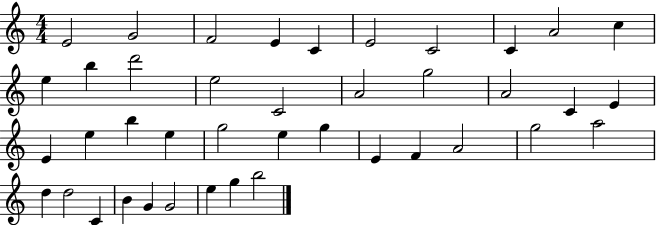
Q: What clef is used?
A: treble